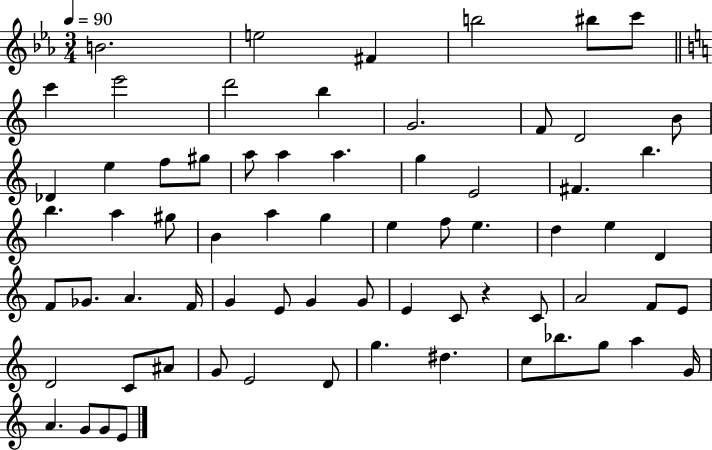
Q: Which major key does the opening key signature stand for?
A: Eb major